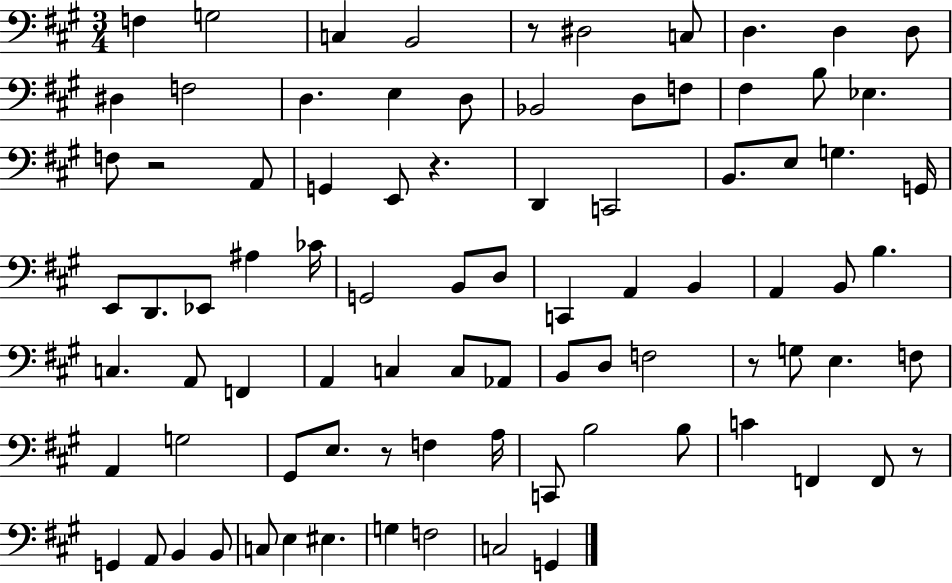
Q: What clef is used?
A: bass